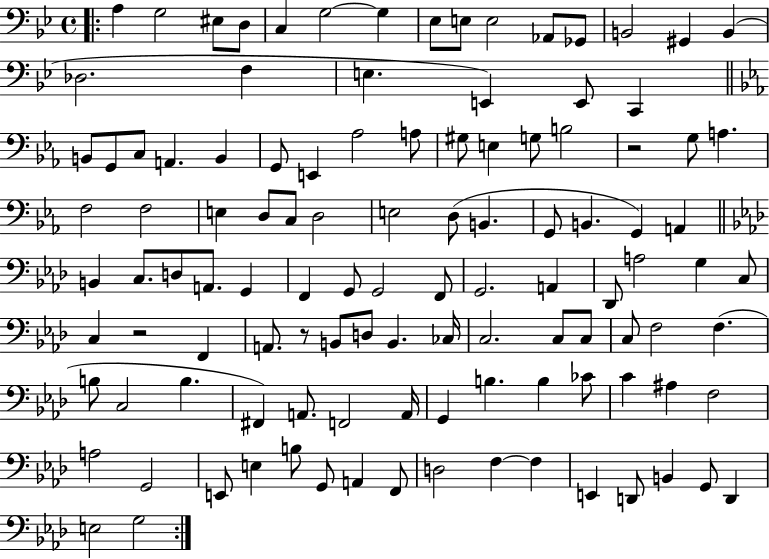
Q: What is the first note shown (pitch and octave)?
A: A3